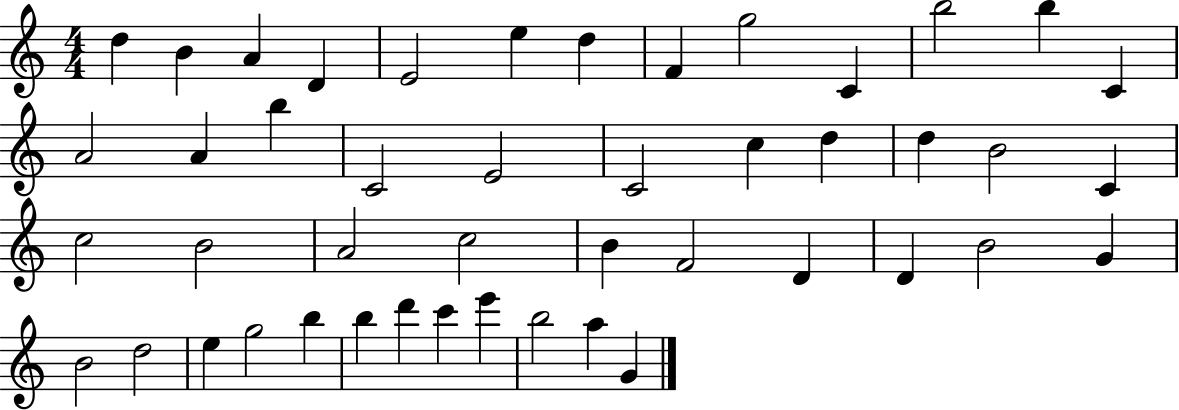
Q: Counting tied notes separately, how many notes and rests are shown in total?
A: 46